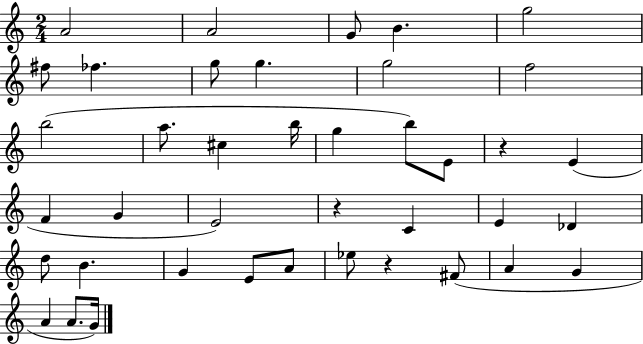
A4/h A4/h G4/e B4/q. G5/h F#5/e Fb5/q. G5/e G5/q. G5/h F5/h B5/h A5/e. C#5/q B5/s G5/q B5/e E4/e R/q E4/q F4/q G4/q E4/h R/q C4/q E4/q Db4/q D5/e B4/q. G4/q E4/e A4/e Eb5/e R/q F#4/e A4/q G4/q A4/q A4/e. G4/s